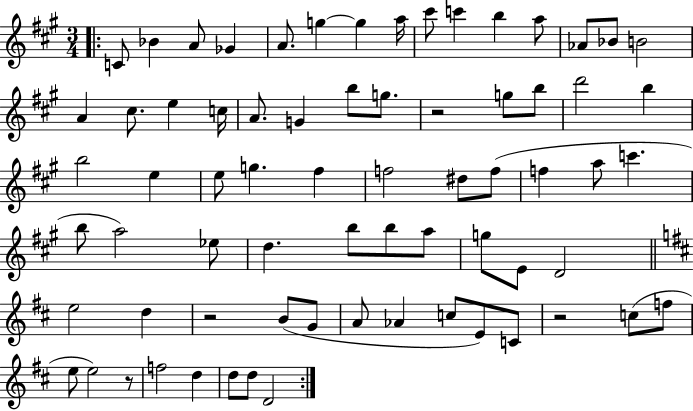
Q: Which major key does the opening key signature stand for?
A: A major